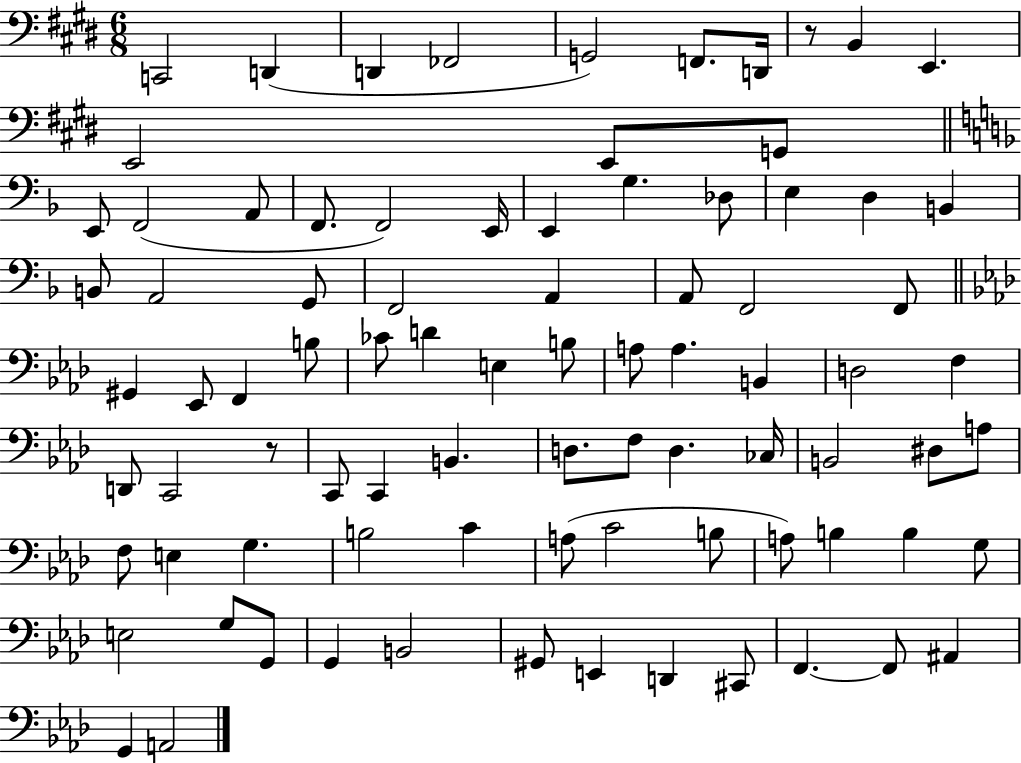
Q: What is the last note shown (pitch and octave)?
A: A2